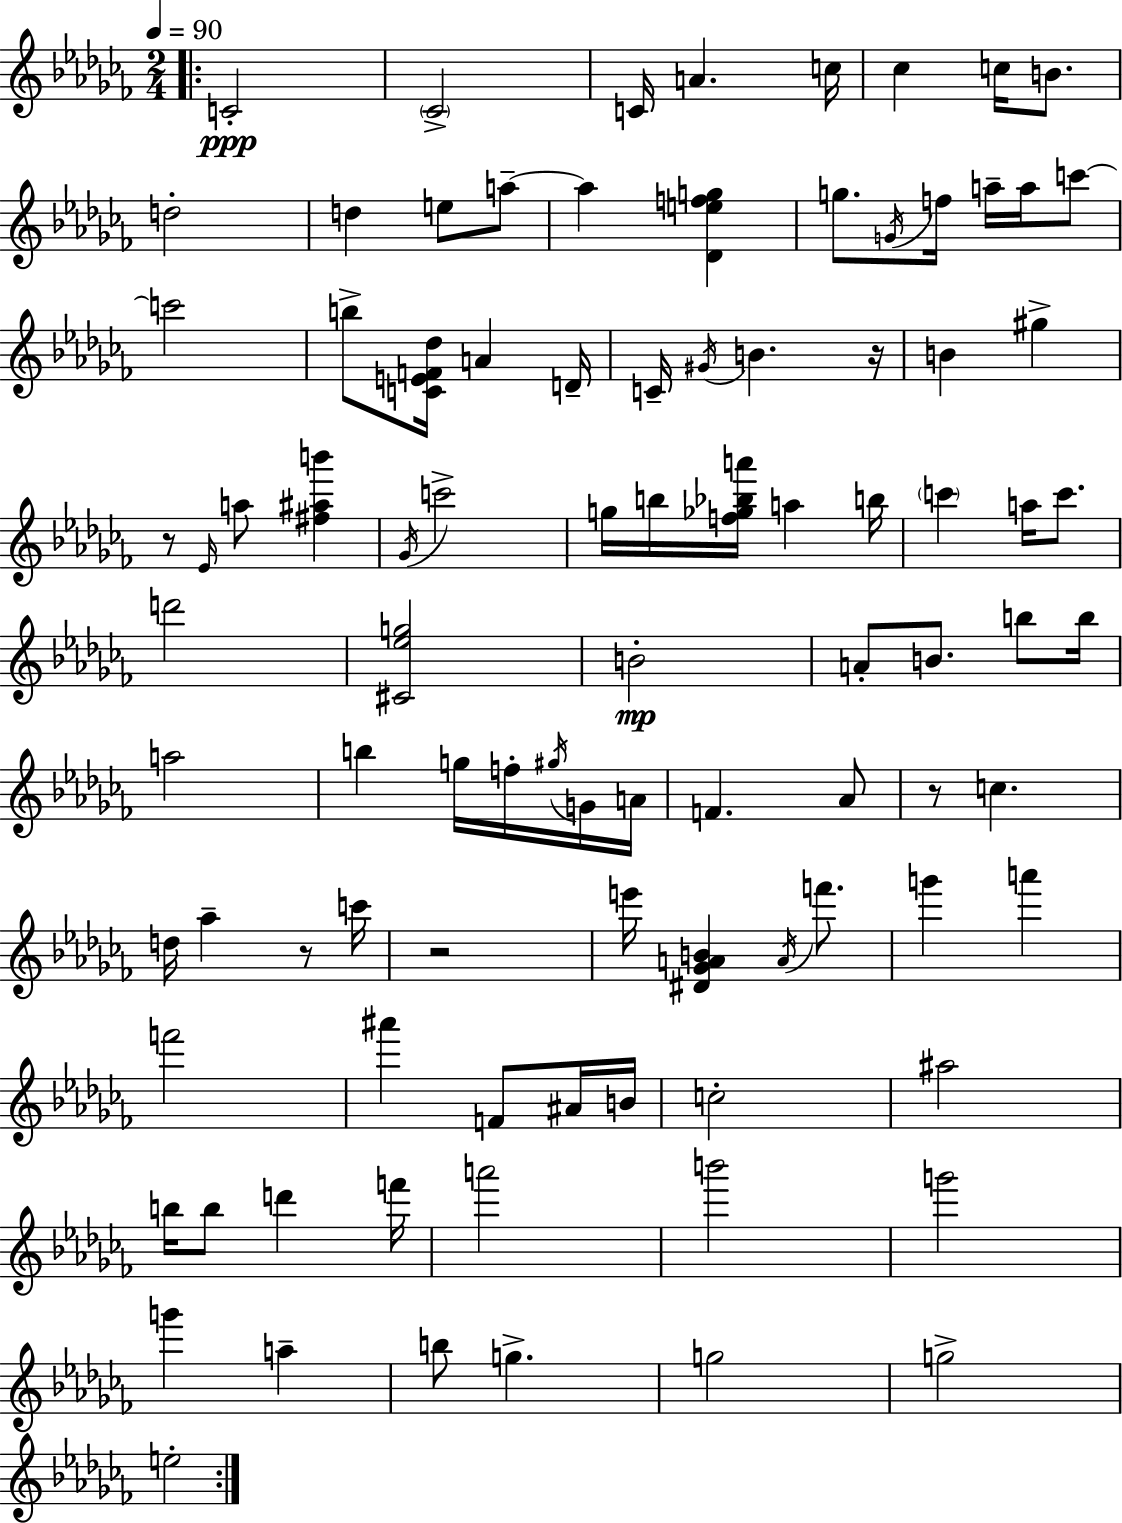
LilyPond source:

{
  \clef treble
  \numericTimeSignature
  \time 2/4
  \key aes \minor
  \tempo 4 = 90
  \repeat volta 2 { \bar ".|:" c'2-.\ppp | \parenthesize ces'2-> | c'16 a'4. c''16 | ces''4 c''16 b'8. | \break d''2-. | d''4 e''8 a''8--~ | a''4 <des' e'' f'' g''>4 | g''8. \acciaccatura { g'16 } f''16 a''16-- a''16 c'''8~ | \break c'''2 | b''8-> <c' e' f' des''>16 a'4 d'16-- | c'16-- \acciaccatura { gis'16 } b'4. r16 | b'4 gis''4-> | \break r8 \grace { ees'16 } a''8 <fis'' ais'' b'''>4 | \acciaccatura { ges'16 } c'''2-> | g''16 b''16 <f'' ges'' bes'' a'''>16 a''4 b''16 | \parenthesize c'''4 a''16 c'''8. | \break d'''2 | <cis' ees'' g''>2 | b'2-.\mp | a'8-. b'8. b''8 b''16 | \break a''2 | b''4 g''16 f''16-. \acciaccatura { gis''16 } g'16 a'16 | f'4. aes'8 | r8 c''4. | \break d''16 aes''4-- r8 c'''16 | r2 | e'''16 <dis' ges' a' b'>4 \acciaccatura { a'16 } f'''8. | g'''4 a'''4 | \break f'''2 | ais'''4 f'8 ais'16 b'16 | c''2-. | ais''2 | \break b''16 b''8 d'''4 f'''16 | a'''2 | b'''2 | g'''2 | \break g'''4 a''4-- | b''8 g''4.-> | g''2 | g''2-> | \break e''2-. | }
}